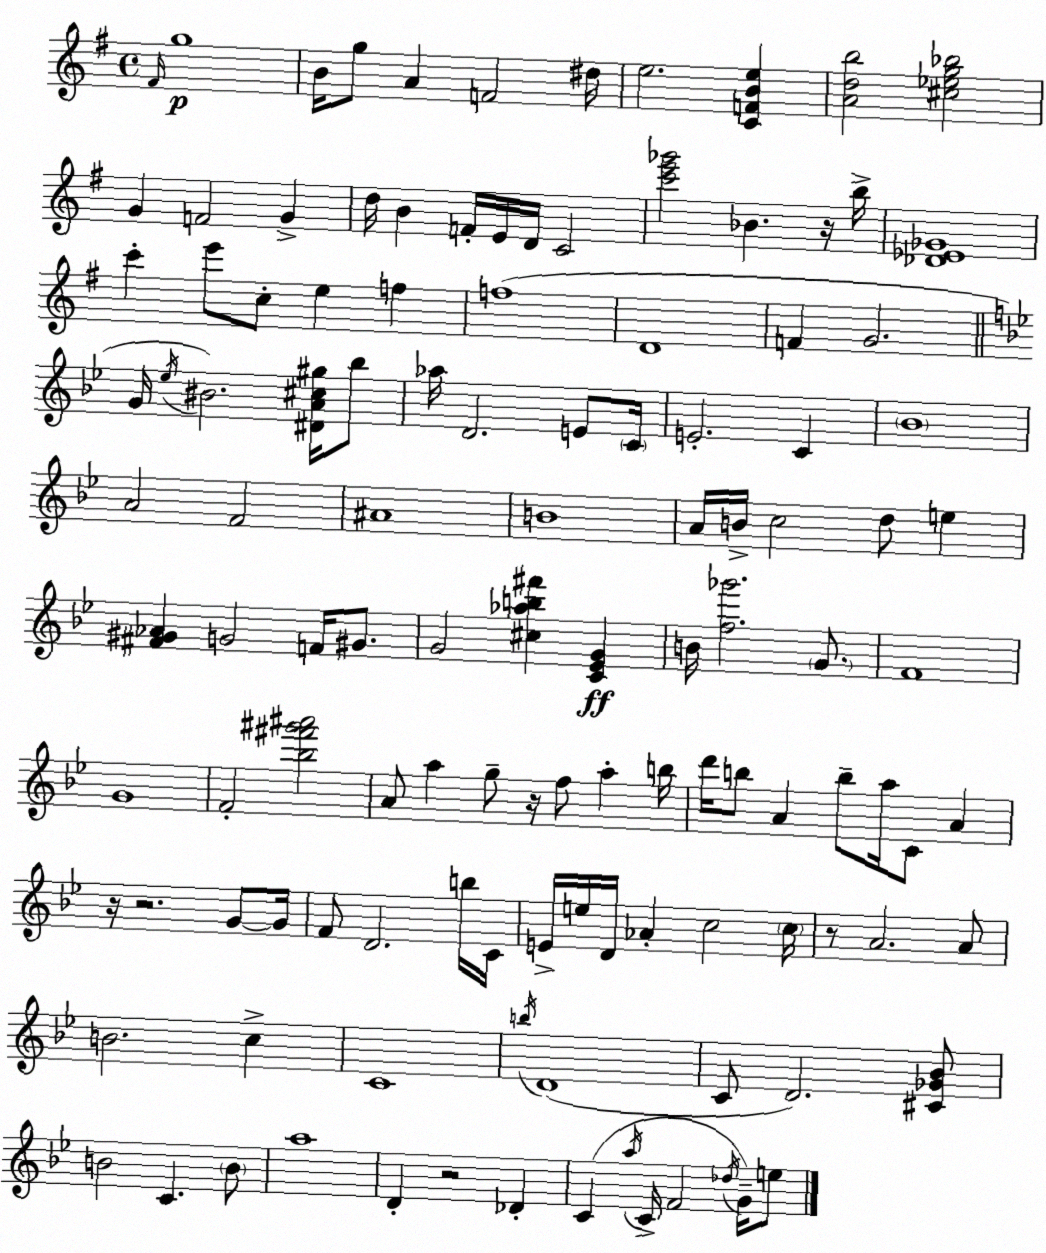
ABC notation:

X:1
T:
M:C
L:1/8
K:Em
{F/2} !p!g8 | B/2 g A2 =F4 ^d/2 | e6 [C=FBe]2 | [Adb]4 [^c_eg_b]4 |
G2 =F4 !accent!G2 | d/2 B2 .=F/2 E/2 D/2 C4 | [c'e'_g']4 _B3 z/2 !accent!=b/2 | [_D_E_G]8 |
.c'2 e' .c e2 =f2 | (=f8 | D8 | =F2 G6 ||
K:Gm
G/2 {/e/2} ^B6) [^DA^c^g]/2 _b | _a/2 D6 =E C/2 | .=E6 C2 | B8 |
A4 F4 | ^A8 | =B8 | A/2 !accent!=B/2 c4 d =e2 |
[^F^G_A]2 =G4 =F/2 ^G3/2 | G4 [^c_a=b^f']2 !ff![=CEG]2 | =B/2 [f_g']6 =G3/2 | F8 |
G8 | .F4 [b^f'^g'^a']4 | A a2 !tenuto!g z/2 f .a2 =b/2 | d'/2 =b A2 !tenuto!=b a/2 C A2 |
z/2 z6 G- G/2 | F D6 =b/2 C/2 | !accent!=E/2 =e/2 D/2 ._A2 c4 c/2 | z A6 A |
=B6 !accent!c2 | C8 | {/=b/2} (D8 | C D6) [^C_GB] |
=B4 C3 =B | a8 | .D2 z4 ._D2 | (C2 {/a/2} !accent!C/2 F4 {/_d/2} !tenuto!G/2) =e |]